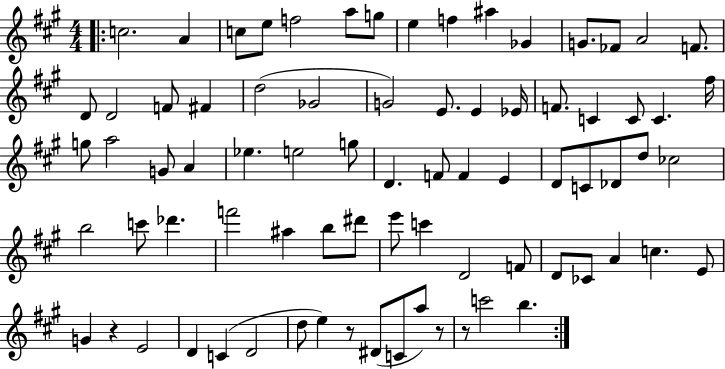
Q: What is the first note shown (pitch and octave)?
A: C5